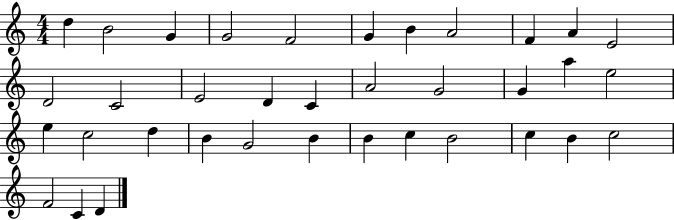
X:1
T:
M:4/4
L:1/8
K:C
d2 B4 G2 | G4 F4 | G2 B2 A4 | F2 A2 E4 |
D4 C4 | E4 D2 C2 | A4 G4 | G2 a2 e4 |
e2 c4 d2 | B2 G4 B2 | B2 c2 B4 | c2 B2 c4 |
F4 C2 D2 |]